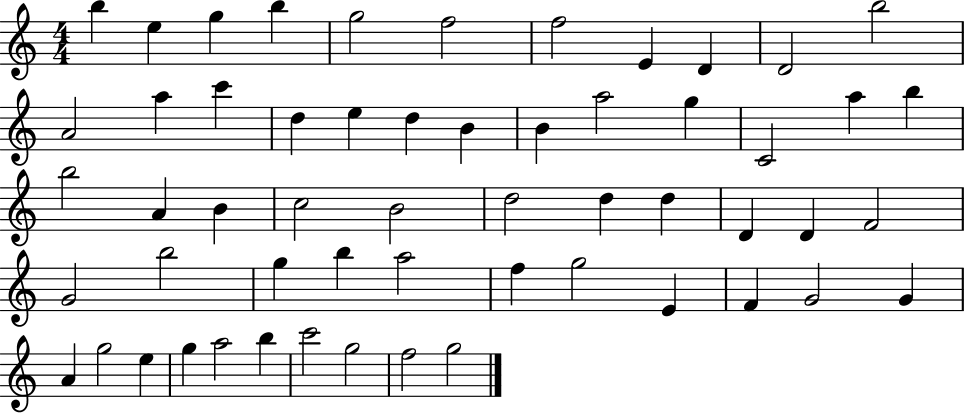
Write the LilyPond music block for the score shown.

{
  \clef treble
  \numericTimeSignature
  \time 4/4
  \key c \major
  b''4 e''4 g''4 b''4 | g''2 f''2 | f''2 e'4 d'4 | d'2 b''2 | \break a'2 a''4 c'''4 | d''4 e''4 d''4 b'4 | b'4 a''2 g''4 | c'2 a''4 b''4 | \break b''2 a'4 b'4 | c''2 b'2 | d''2 d''4 d''4 | d'4 d'4 f'2 | \break g'2 b''2 | g''4 b''4 a''2 | f''4 g''2 e'4 | f'4 g'2 g'4 | \break a'4 g''2 e''4 | g''4 a''2 b''4 | c'''2 g''2 | f''2 g''2 | \break \bar "|."
}